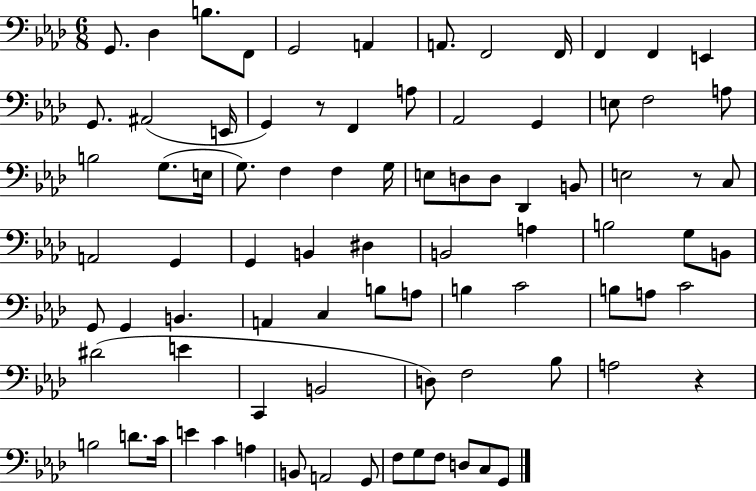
G2/e. Db3/q B3/e. F2/e G2/h A2/q A2/e. F2/h F2/s F2/q F2/q E2/q G2/e. A#2/h E2/s G2/q R/e F2/q A3/e Ab2/h G2/q E3/e F3/h A3/e B3/h G3/e. E3/s G3/e. F3/q F3/q G3/s E3/e D3/e D3/e Db2/q B2/e E3/h R/e C3/e A2/h G2/q G2/q B2/q D#3/q B2/h A3/q B3/h G3/e B2/e G2/e G2/q B2/q. A2/q C3/q B3/e A3/e B3/q C4/h B3/e A3/e C4/h D#4/h E4/q C2/q B2/h D3/e F3/h Bb3/e A3/h R/q B3/h D4/e. C4/s E4/q C4/q A3/q B2/e A2/h G2/e F3/e G3/e F3/e D3/e C3/e G2/e